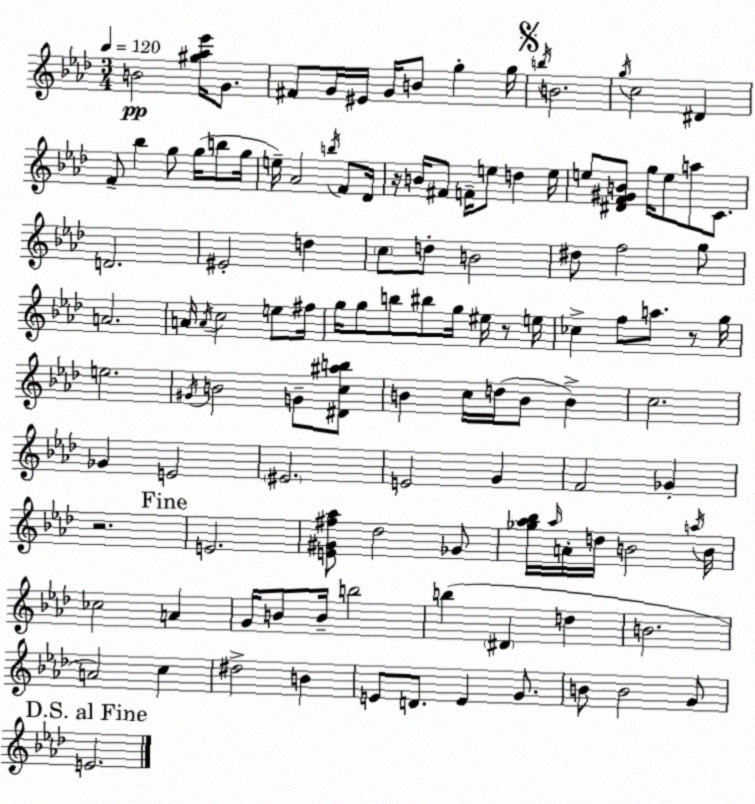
X:1
T:
M:3/4
L:1/8
Q:1/4=120
K:Ab
!pp!=B4 [^gae']/2 =G3/2 | ^F G/2 ^E/2 G/2 =B .g2 g/2 !segno!| {/=b/2} =B6 | {/g/2} c4 ^D2 |
!tenuto!F b2 g (g/2 =b g/2 | !tenuto!=e/2) A4 {/=b/2} F D/2 | z/2 =B/2 ^F !tenuto!=F/2 =e =d2 =e/2 | =e [^DF^G=B] =g/2 =e =a C3/2 |
=D6 | .^E4 =d2 | c .=d =B4 | ^d f4 g |
=A6 | =A/2 {/=A/2} c4 =e ^f/2 | g/2 g =b ^b g/2 ^e/2 z =e/2 | !accent!_c2 f =a3/2 z g/2 |
=e6 | {/^G/2} =B4 !tenuto!=G [^Dc^a=b] | =B2 c/2 (=d/2 =B !accent!=B2) | c6 |
_G2 =E4 | ^E6 | =E4 G2 | F4 ._G2 |
z6 "^Fine"| =E6 | [=E^G^fa] d4 _G | [_gab]/2 {a/2} .=A/2 =d/2 =B4 {/=a/2} =B/2 |
_c4 =A2 | G/2 =B !tenuto!=B/2 =b4 | (=b2 ^D2 =d2 | =B6 |
=A4) c2 | !accent!^d4 =B2 | =E =D3/2 =E2 G3/2 | =B =B4 G |
=E6 "^D.S. al Fine"|]